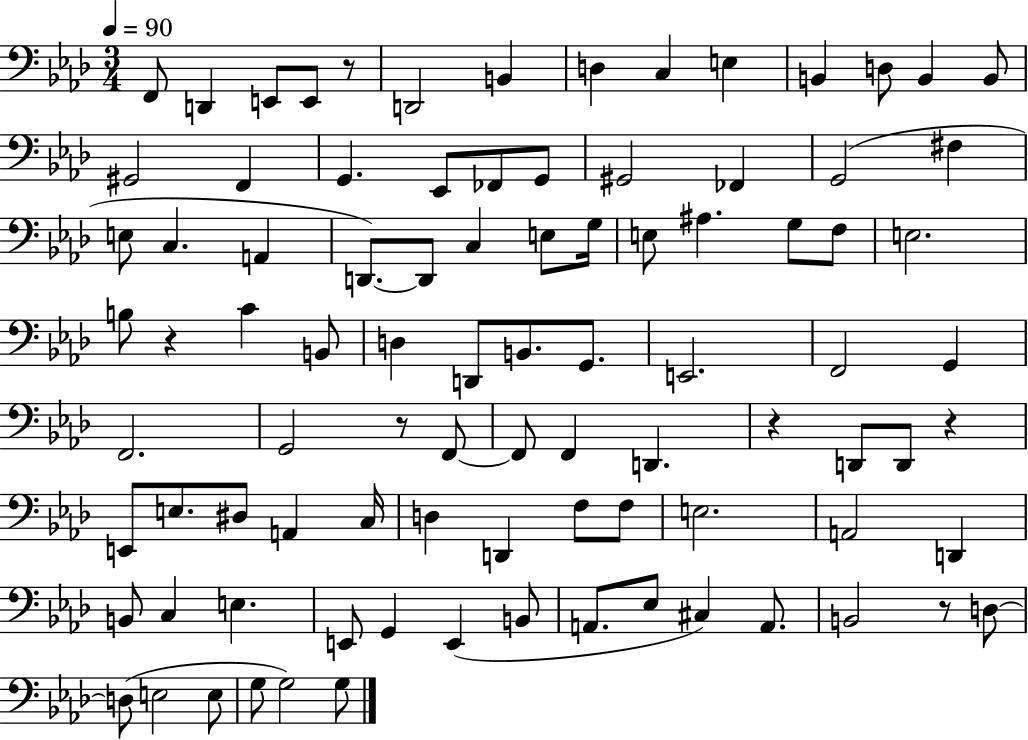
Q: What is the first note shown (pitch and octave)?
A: F2